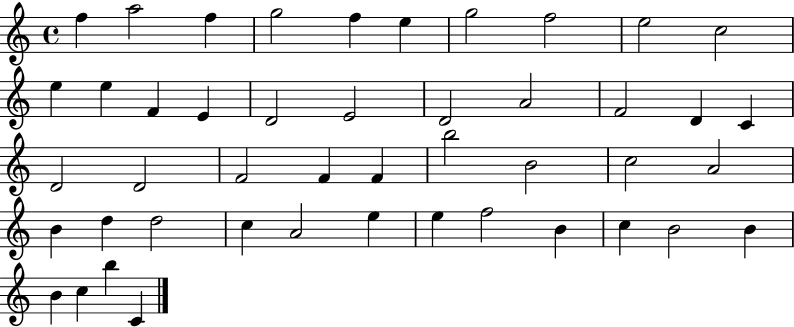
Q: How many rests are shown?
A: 0